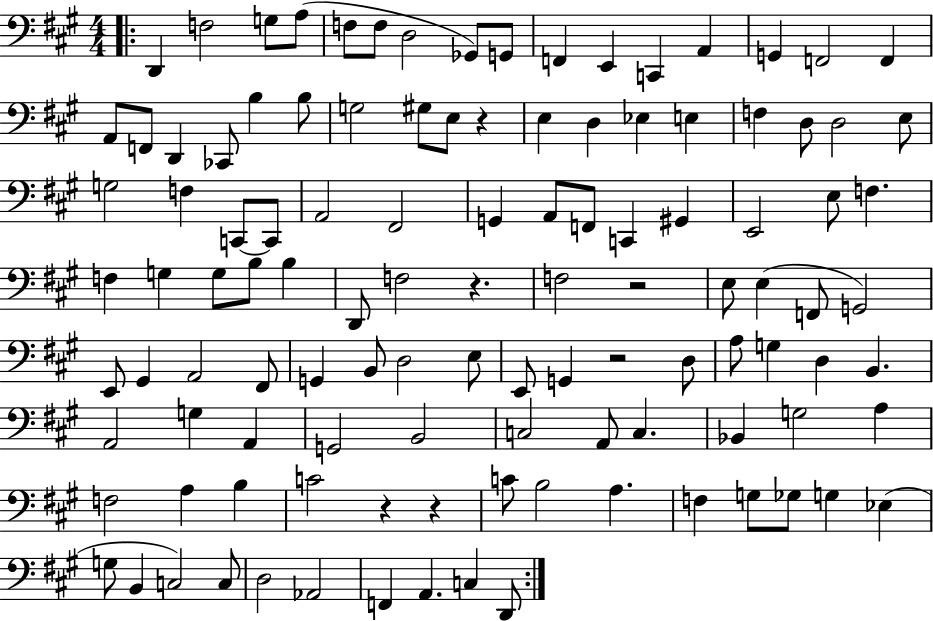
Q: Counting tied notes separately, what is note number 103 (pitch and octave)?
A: Ab2